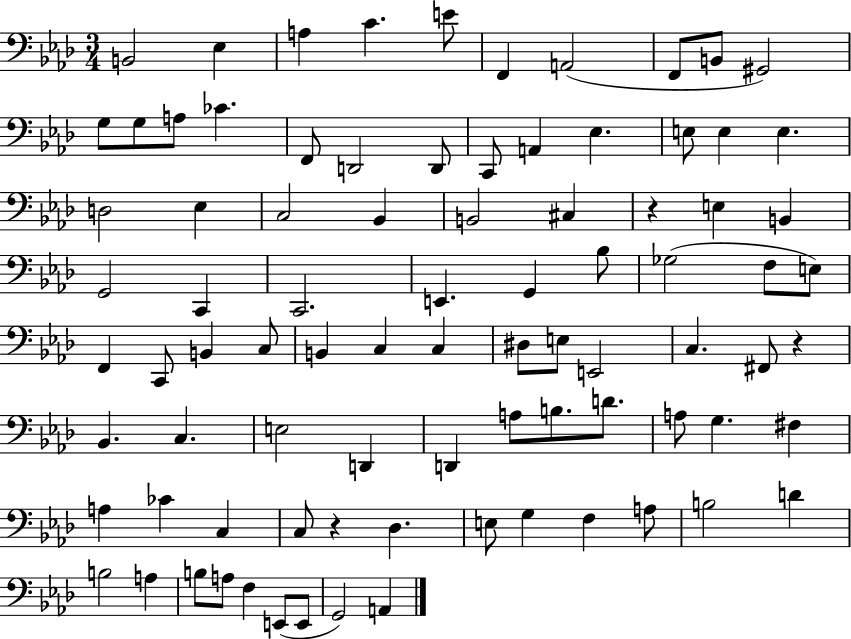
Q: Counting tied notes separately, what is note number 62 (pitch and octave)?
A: G3